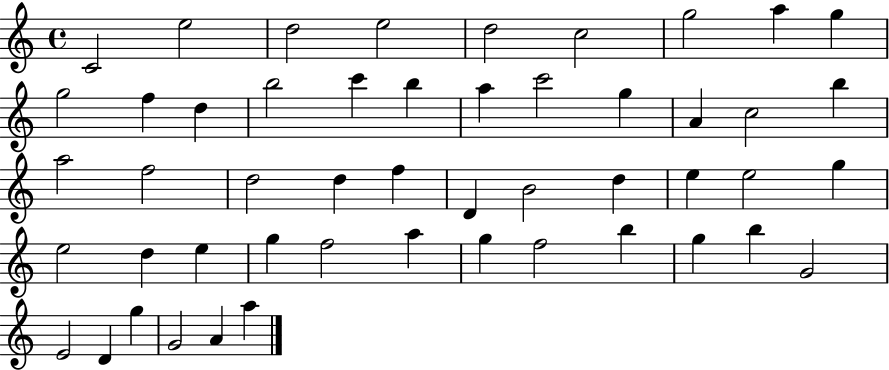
X:1
T:
M:C
L:1/8
K:C
C4 e4 | d4 e4 | d4 c4 | g4 a2 g2 |
g4 f2 d2 | b4 c'2 b2 | a2 c'4 g2 | A2 c4 b2 |
a4 f4 | d4 d2 f2 | D2 B4 d2 | e2 e4 g2 |
e4 d2 e2 | g2 f4 a2 | g2 f4 b2 | g2 b2 G4 |
E4 D2 g2 | G4 A2 a2 |]